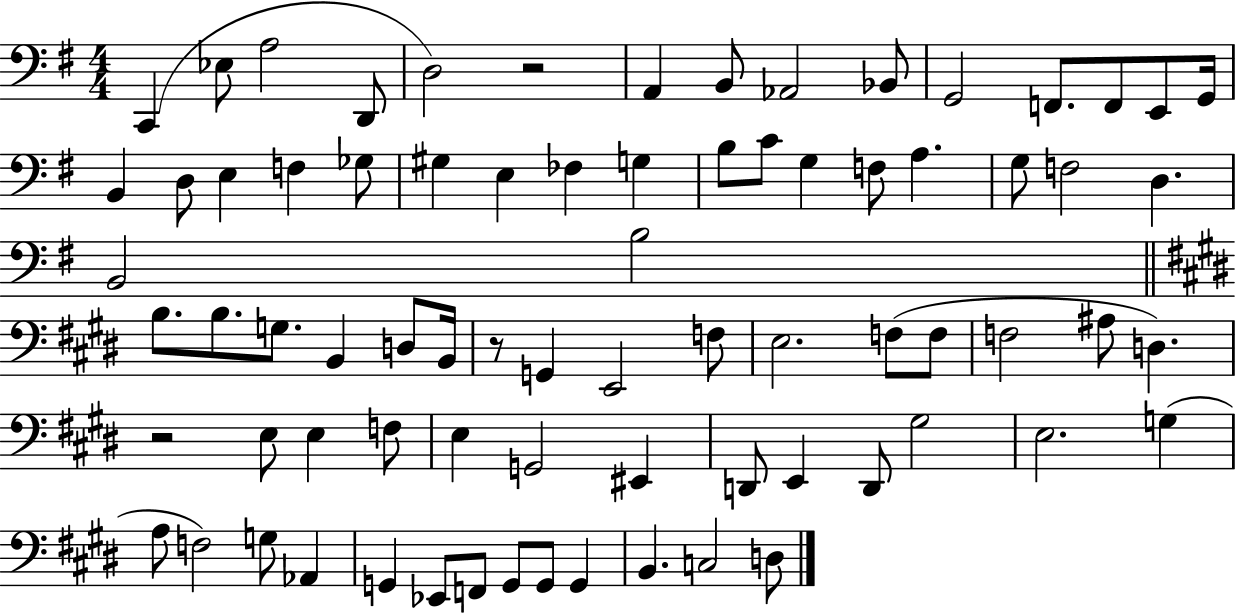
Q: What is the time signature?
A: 4/4